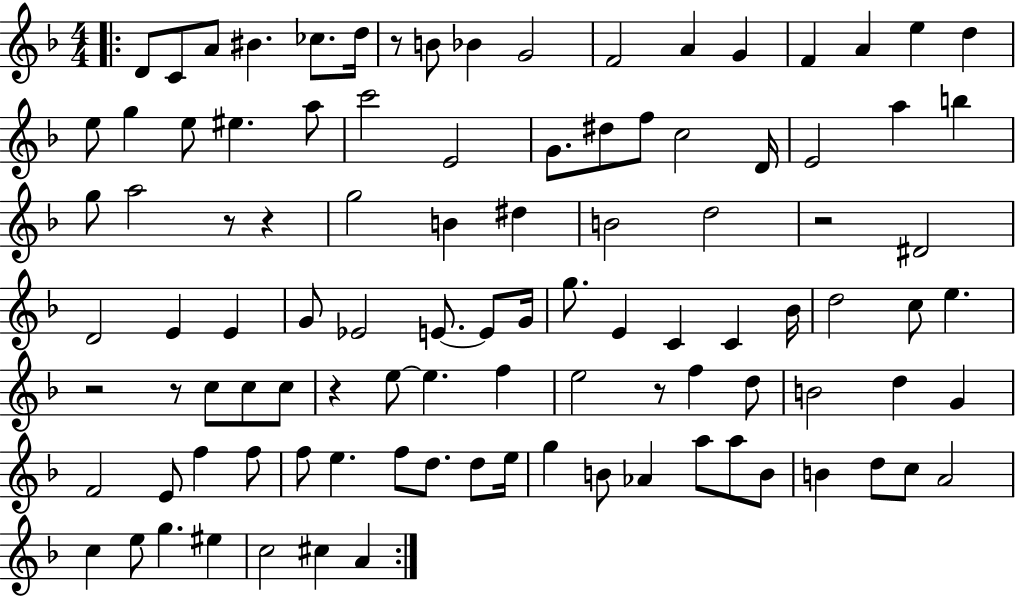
{
  \clef treble
  \numericTimeSignature
  \time 4/4
  \key f \major
  \repeat volta 2 { \bar ".|:" d'8 c'8 a'8 bis'4. ces''8. d''16 | r8 b'8 bes'4 g'2 | f'2 a'4 g'4 | f'4 a'4 e''4 d''4 | \break e''8 g''4 e''8 eis''4. a''8 | c'''2 e'2 | g'8. dis''8 f''8 c''2 d'16 | e'2 a''4 b''4 | \break g''8 a''2 r8 r4 | g''2 b'4 dis''4 | b'2 d''2 | r2 dis'2 | \break d'2 e'4 e'4 | g'8 ees'2 e'8.~ e'8 g'16 | g''8. e'4 c'4 c'4 bes'16 | d''2 c''8 e''4. | \break r2 r8 c''8 c''8 c''8 | r4 e''8~ e''4. f''4 | e''2 r8 f''4 d''8 | b'2 d''4 g'4 | \break f'2 e'8 f''4 f''8 | f''8 e''4. f''8 d''8. d''8 e''16 | g''4 b'8 aes'4 a''8 a''8 b'8 | b'4 d''8 c''8 a'2 | \break c''4 e''8 g''4. eis''4 | c''2 cis''4 a'4 | }
}